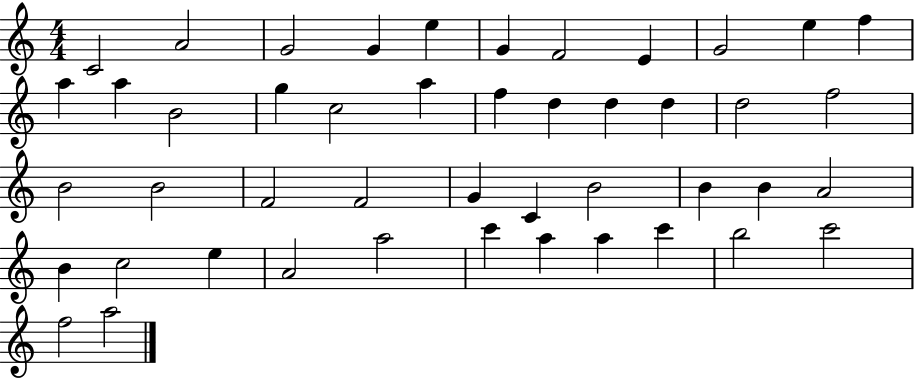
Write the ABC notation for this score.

X:1
T:
M:4/4
L:1/8
K:C
C4 A4 | G4 G2 e2 | G2 F4 E2 | G4 e2 f2 |
a2 a2 B4 | g2 c4 a2 | f2 d2 d2 d2 | d4 f4 |
B4 B4 | F4 F4 | G2 C2 B4 | B2 B2 A4 |
B2 c4 e2 | A4 a4 | c'2 a2 a2 c'2 | b4 c'4 |
f4 a4 |]